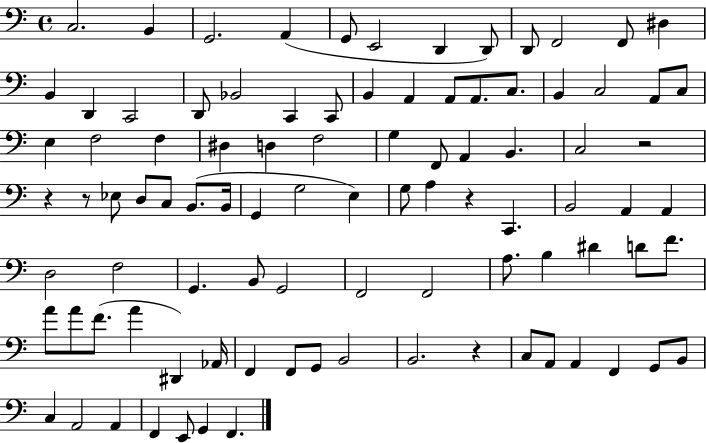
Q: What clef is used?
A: bass